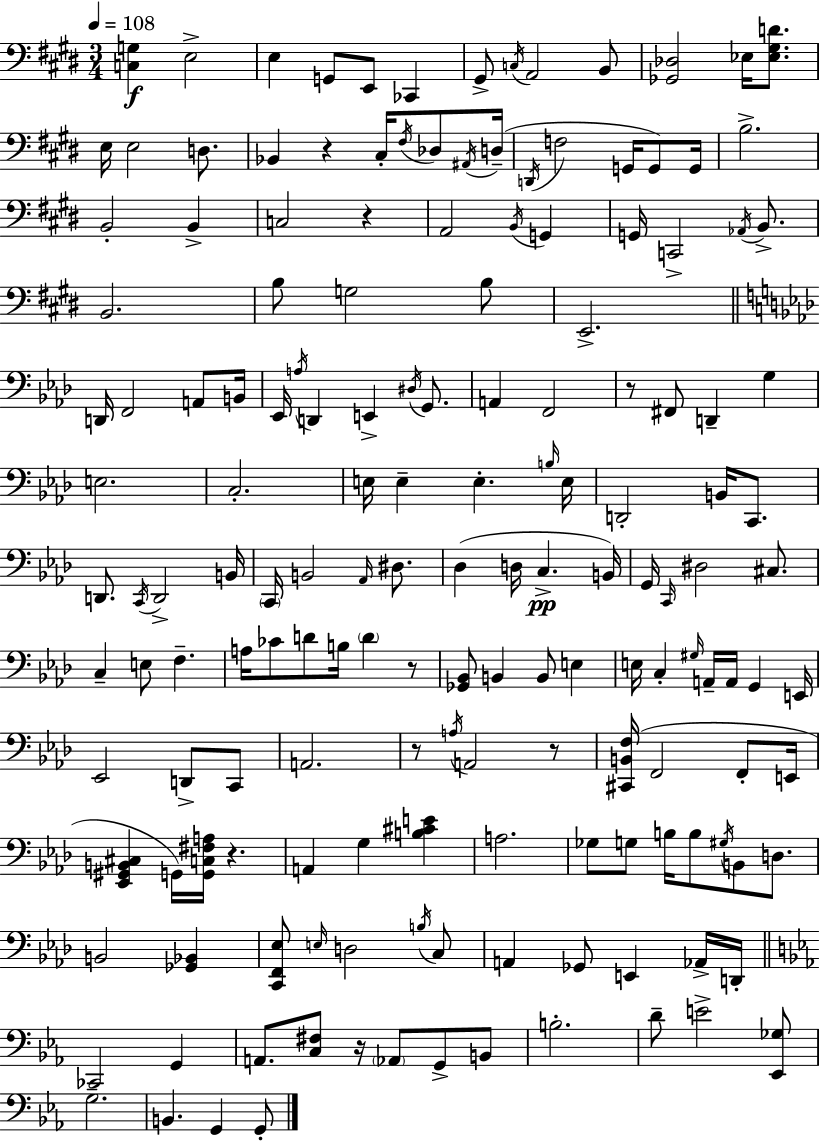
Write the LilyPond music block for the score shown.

{
  \clef bass
  \numericTimeSignature
  \time 3/4
  \key e \major
  \tempo 4 = 108
  <c g>4\f e2-> | e4 g,8 e,8 ces,4 | gis,8-> \acciaccatura { c16 } a,2 b,8 | <ges, des>2 ees16 <ees gis d'>8. | \break e16 e2 d8. | bes,4 r4 cis16-. \acciaccatura { fis16 } des8 \acciaccatura { ais,16 } d16--( | \acciaccatura { d,16 } f2 g,16 g,8) g,16 | b2.-> | \break b,2-. b,4-> | c2 r4 | a,2 \acciaccatura { b,16 } g,4 | g,16 c,2-> \acciaccatura { aes,16 } b,8.-> | \break b,2. | b8 g2 b8 | e,2.-> | \bar "||" \break \key aes \major d,16 f,2 a,8 b,16 | ees,16 \acciaccatura { a16 } d,4 e,4-> \acciaccatura { dis16 } g,8. | a,4 f,2 | r8 fis,8 d,4-- g4 | \break e2. | c2.-. | e16 e4-- e4.-. \grace { b16 } e16 | d,2-. b,16 c,8. | \break d,8. \acciaccatura { c,16 } d,2-> b,16 | \parenthesize c,16 b,2 \grace { aes,16 } dis8. | des4( d16 c4.->\pp b,16) | g,16 \grace { c,16 } dis2 cis8. | \break c4-- e8 f4.-- | a16 ces'8 d'8 b16 \parenthesize d'4 r8 | <ges, bes,>8 b,4 b,8 e4 | e16 c4-. \grace { gis16 } a,16-- a,16 g,4 e,16 | \break ees,2 d,8-> c,8 | a,2. | r8 \acciaccatura { a16 } a,2 r8 | <cis, b, f>16( f,2 f,8-. e,16 | \break <ees, gis, b, cis>4 g,16) <g, c fis a>16 r4. | a,4 g4 <b cis' e'>4 | a2. | ges8 g8 b16 b8 \acciaccatura { gis16 } b,8 d8. | \break b,2 <ges, bes,>4 | <c, f, ees>8 \grace { e16 } d2 \acciaccatura { b16 } c8 | a,4 ges,8 e,4 aes,16-> d,16-. | \bar "||" \break \key c \minor ces,2 g,4 | a,8. <c fis>8 r16 \parenthesize aes,8 g,8-> b,8 | b2.-. | d'8-- e'2-> <ees, ges>8 | \break g2.-- | b,4. g,4 g,8-. | \bar "|."
}